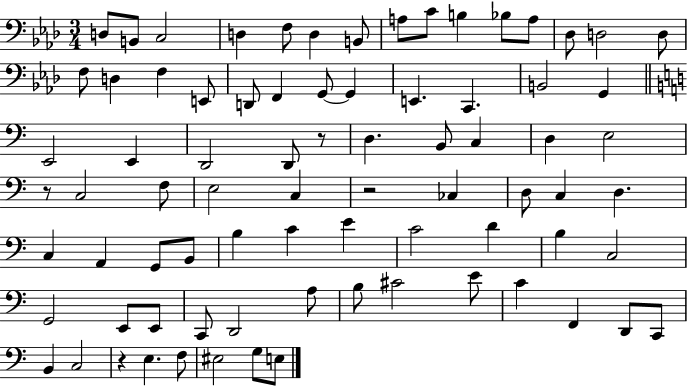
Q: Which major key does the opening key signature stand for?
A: Ab major